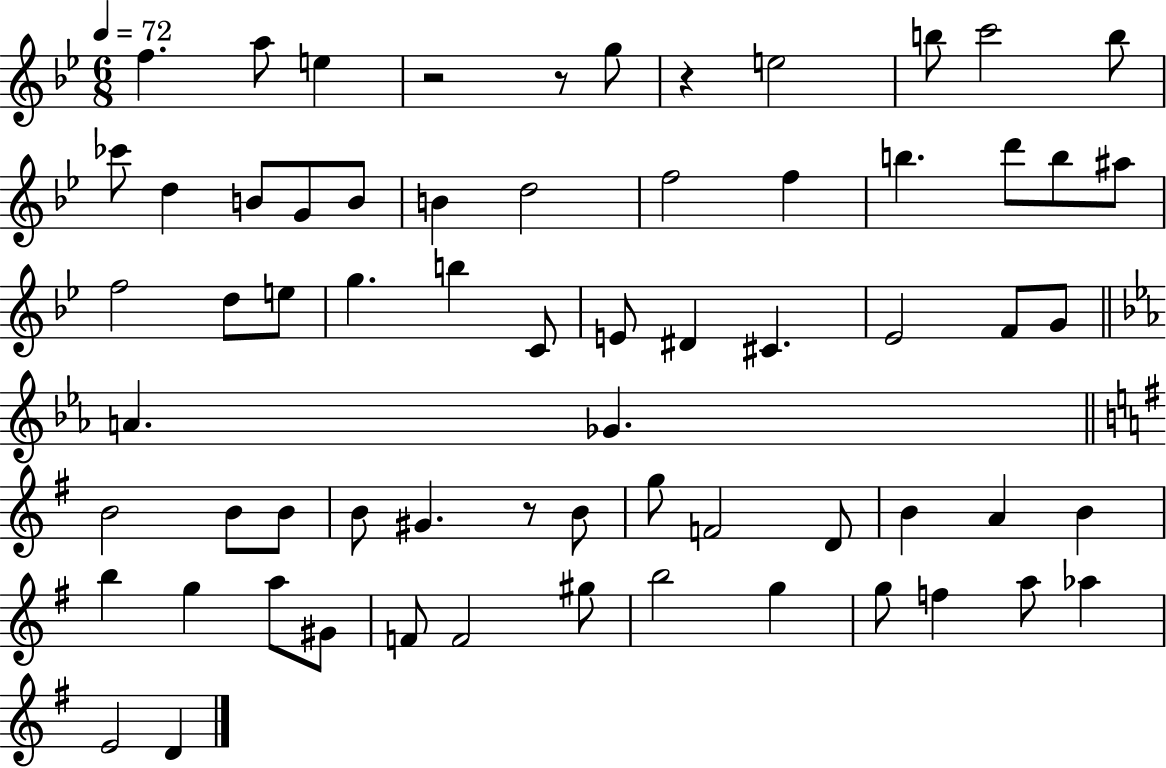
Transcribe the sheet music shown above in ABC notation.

X:1
T:
M:6/8
L:1/8
Q:1/4=72
K:Bb
f3 a =e2 | z4 z g | z2 =e4 | =b c'4 =b |
_c' d2 =B G =B | =B2 d4 | f4 f2 | =b3 d' =b ^a |
f4 d =e | g3 =b2 C | =E ^D2 ^C3 | E4 F G ||
K:Cm
=A3 _G3 ||
K:G
B4 B B | B ^G3 z B | g =F4 D | B2 A2 B2 |
b2 g2 a ^G | =F =F4 ^g | b4 g2 | g =f2 a _a2 |
E4 D2 |]